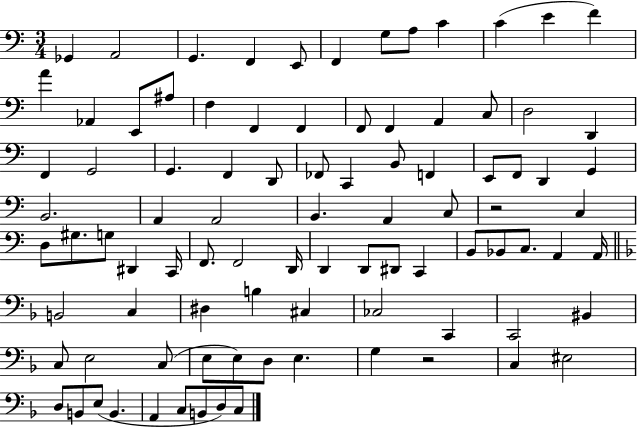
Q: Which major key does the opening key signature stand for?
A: C major